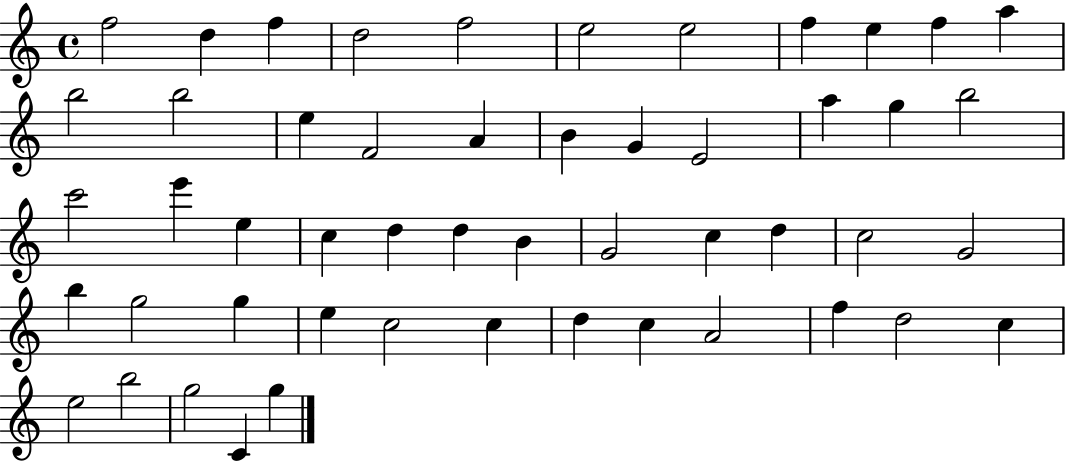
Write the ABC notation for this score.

X:1
T:
M:C
L:1/8
K:C
f4 d2 f2 | d4 f4 | e4 e4 | f2 e2 f2 a2 |
b4 b4 | e2 F4 A2 | B2 G2 E4 | a2 g2 b4 |
c'4 e'2 e2 | c2 d2 d2 B2 | G4 c2 d2 | c4 G4 |
b2 g4 g2 | e2 c4 c2 | d2 c2 A4 | f2 d4 c2 |
e4 b4 | g4 C2 g2 |]